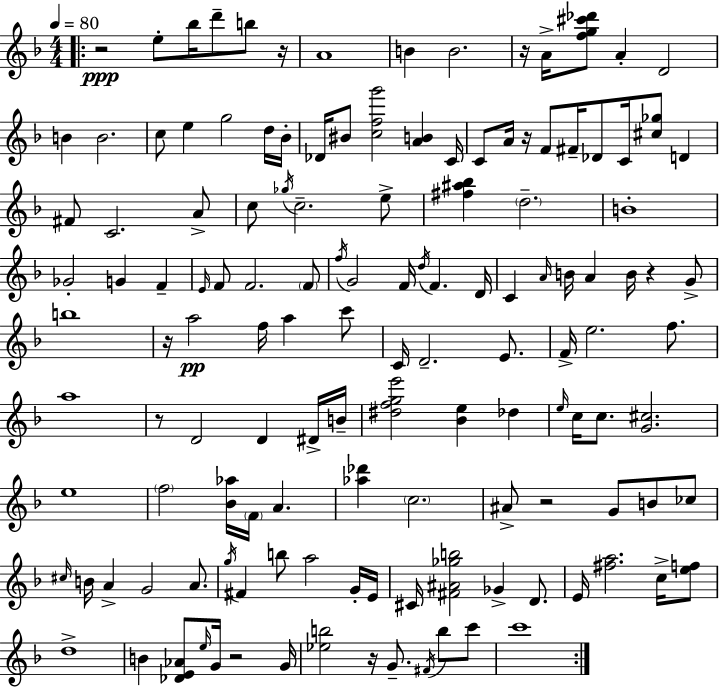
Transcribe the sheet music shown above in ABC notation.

X:1
T:
M:4/4
L:1/8
Q:1/4=80
K:Dm
|: !ppp!z4 .e b/2 !tenuto!d' =b z/2 | A8 | =B2 =B6 | z/2 !accent!A/2 [fg^c'_d'] .A2 =D4 |
=B2 =B6 | c e2 g4 d/2 .B/2 | _D/2 ^B [cfg']4 [A=B]2 C/2 | C A/2 z/2 F !tenuto!^F/2 _D C/2 [^c_g] =D2 |
^F C6 !accent!A | c {/_g/2} !tenuto!c6 !accent!e | [^f^ab]2 !tenuto!d6 | .=B8 |
._G4 =G2 !tenuto!F2 | {E/2} F F6 F | {/f/2} G4 F/2 {/d/2} F3 D/2 | C2 {A/2} =B/2 A2 =B/2 z2 !accent!G |
=b8 | z/2 !pp!a4 f/2 a2 c' | C/2 !tenuto!D6 E3/2 | !accent!F/2 e6 f3/2 |
a8 | z D4 D2 !accent!^D/2 !tenuto!=B/2 | [^dfge']4 [Be]2 _d2 | {e/2} c/2 c3/2 [G^c]6 |
e8 | f4 [B_a]/2 F/2 =A3 | [_a_d']2 c6 | !accent!^A z4 G =B _c |
{^c/2} =B/2 !accent!A2 G4 A3/2 | {/g/2} ^F2 =b a4 .G/2 E/2 | ^C/2 [^F^A_g=b]4 !accent!_G2 D3/2 | E/2 [^fa]6 !accent!c/2 [e=f] |
!accent!d8 | =B2 [_DE_A] {e/2} G/2 z4 G/2 | [_e=b]4 z/2 !tenuto!G3/2 {/^F/2} =b c' | c'8 :|